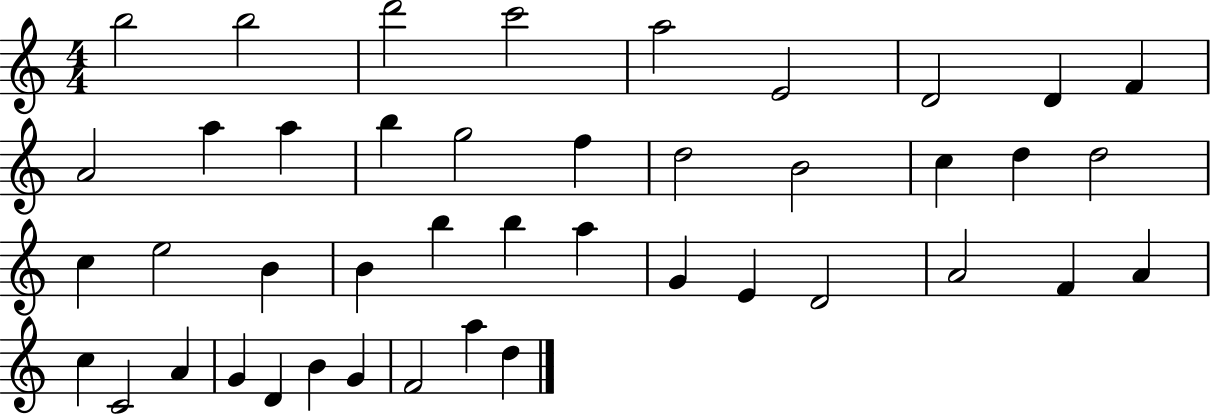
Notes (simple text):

B5/h B5/h D6/h C6/h A5/h E4/h D4/h D4/q F4/q A4/h A5/q A5/q B5/q G5/h F5/q D5/h B4/h C5/q D5/q D5/h C5/q E5/h B4/q B4/q B5/q B5/q A5/q G4/q E4/q D4/h A4/h F4/q A4/q C5/q C4/h A4/q G4/q D4/q B4/q G4/q F4/h A5/q D5/q